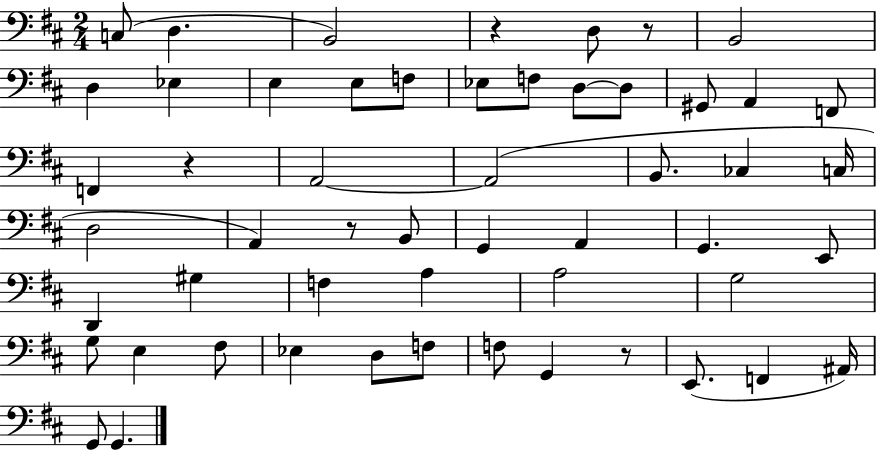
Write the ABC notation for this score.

X:1
T:
M:2/4
L:1/8
K:D clef=bass
(=C, D,3 | B,,4) | z2 D, z | B,,4 |
D,2 _E,2 | E,2 E, =F, | _E, =F, D,- D, | ^G,, A,,2 =F,, |
=F,,2 z2 | A,,4- | (A,,4 | B,,3/2 _C,2 =C,/2 |
D,4 | A,,2) z B,, | G,,2 A,,2 | G,,3 E,, |
D,,2 ^G,2 | =F,2 A,2 | A,4 | G,4 |
G, E,2 F, | _E,2 D, =F, | =F, G,,2 z | (E,,3/2 =F,,2 ^A,,/2) |
G,, G,,3 |]